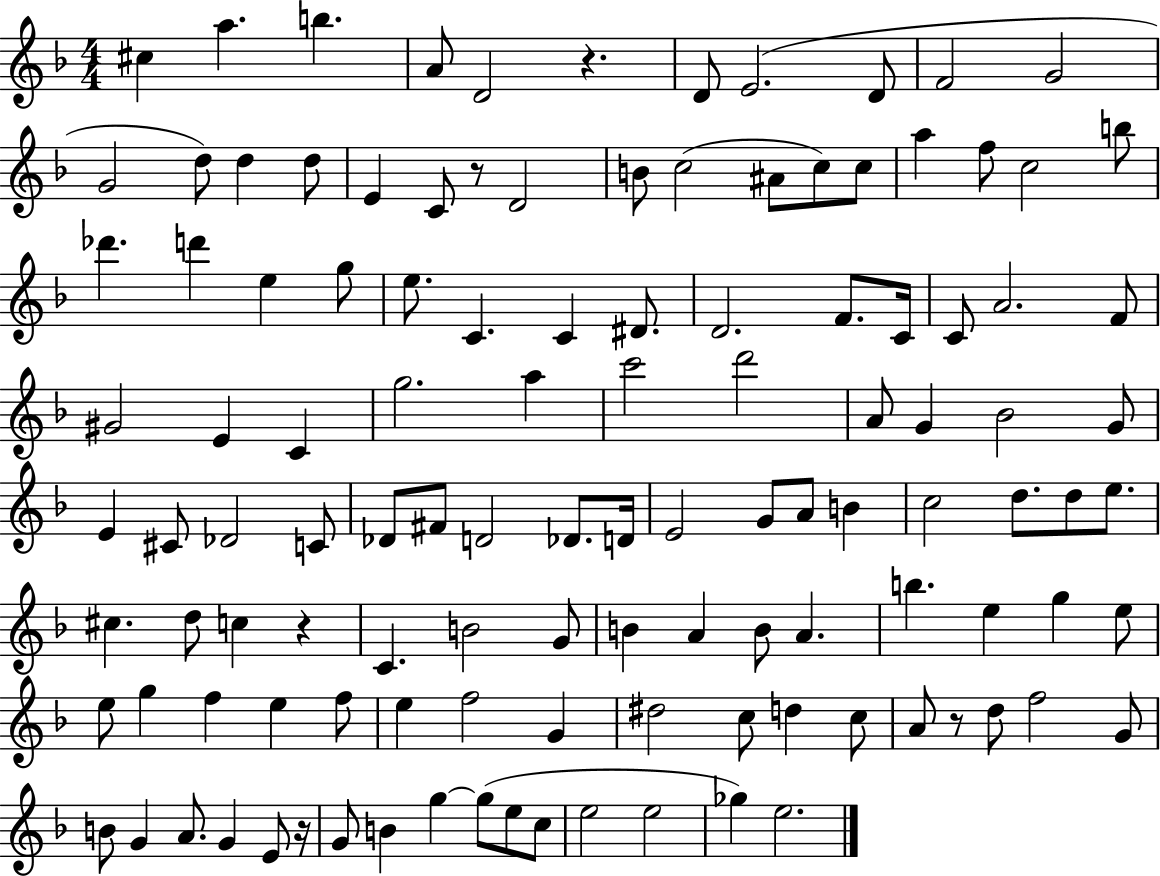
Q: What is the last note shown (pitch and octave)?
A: E5